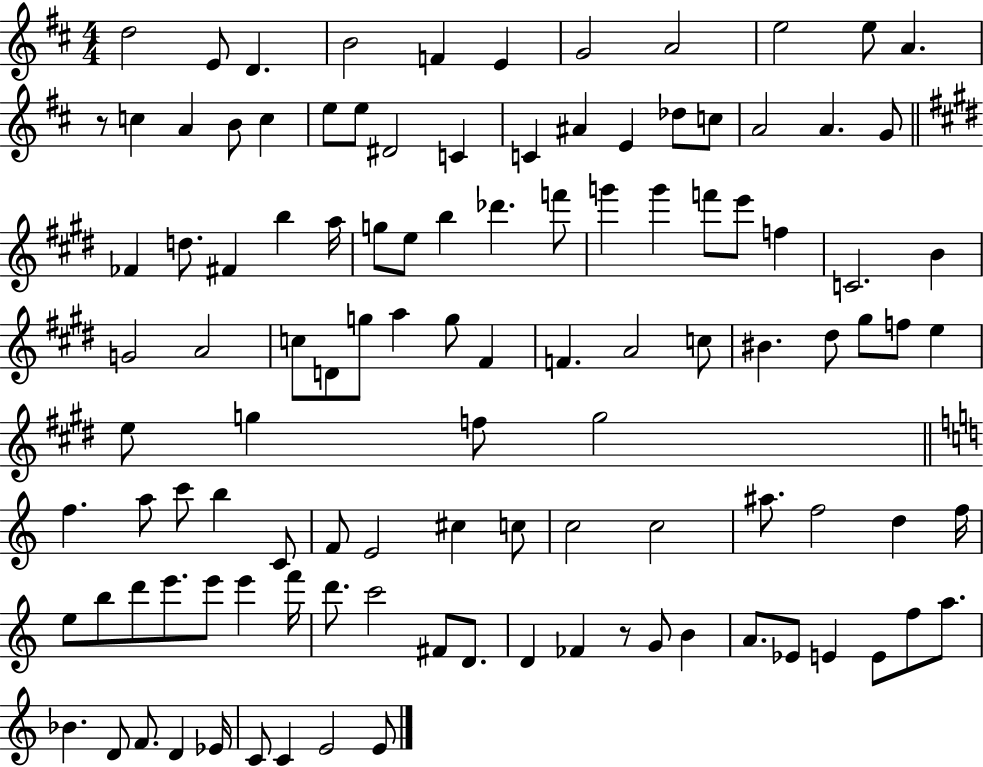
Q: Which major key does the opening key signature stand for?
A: D major